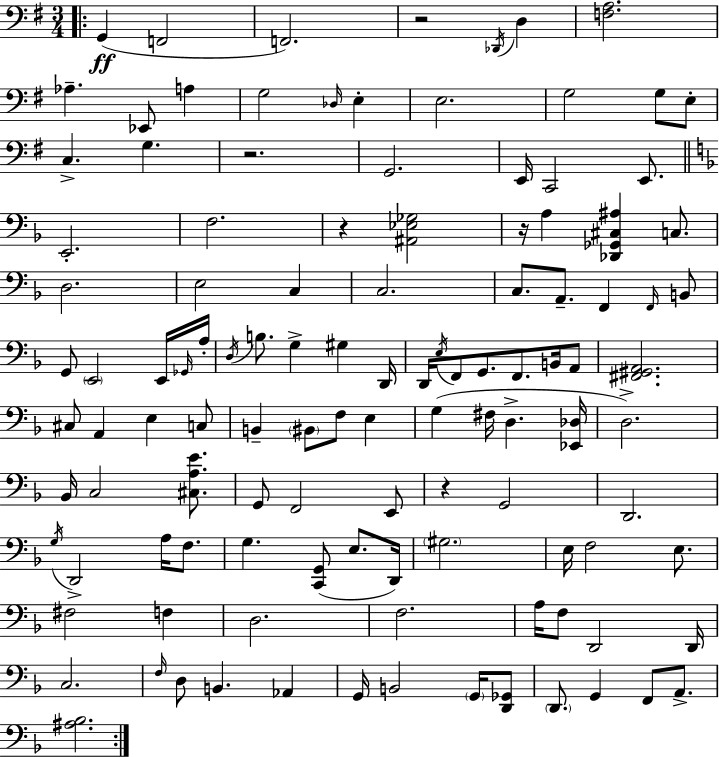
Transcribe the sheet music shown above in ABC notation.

X:1
T:
M:3/4
L:1/8
K:G clef=bass
|: (!ff!G,,2 =F,,4 | =F,,6) | z4 {/_D,,/2} =D,2 | [=F,A,]6 |
!tenuto!_A,3 _E,, =A,2 | G,4 {_D,/2} .E,2 | E,6 | G,4 G, .E, |
!accent!C,3 G,3 | z6 | G,,6 | E,,/2 C,,4 E,,3/2 ||
K:Dm clef=bass
.E,,6 | F,6 | z2 [^A,,_E,_G,]4 | z/2 A,2 [_D,,_G,,^C,^A,]2 =C,3/2 |
D,6 | E,4 C,2 | C,6 | C,3/2 !tenuto!A,,3/2 F,,2 {F,,/2} =B,, |
G,, E,,4 E,,/2 {_G,,/2} .A,/2 | {/D,/2} =B,3/2 !accent!G,2 ^G,2 D,,/2 | D,,/2 {/E,/2} F,, G,,3/2 F,,3/2 =B,,/2 A,, | [^F,,^G,,A,,]6 |
^C, A,,2 E,2 =C, | !tenuto!=B,,2 ^B,, F, E,2 | (G,2 ^F,/2 !accent!D,3 [_E,,_D,]/2 | !accent!D,6) |
B,,/2 C,4 [^C,A,E]3/2 | G,, F,,4 E,, | z2 G,,4 | D,,6 |
{/G,/2} !accent!D,,4 A,/2 F,3/2 | G,3 ([C,,G,,] E,3/2 D,,/2) | ^G,6 | E,/2 F,4 E,3/2 |
^F,4 =F,2 | D,6 | F,6 | A,/2 F, D,,4 D,,/2 |
C,6 | {F,/2} D, =B,,3 _A,,2 | G,,/2 =B,,4 G,,/2 [D,,_G,,] | D,,3/2 G,,2 F,, !accent!A,,3/2 |
[^A,B,]6 :|